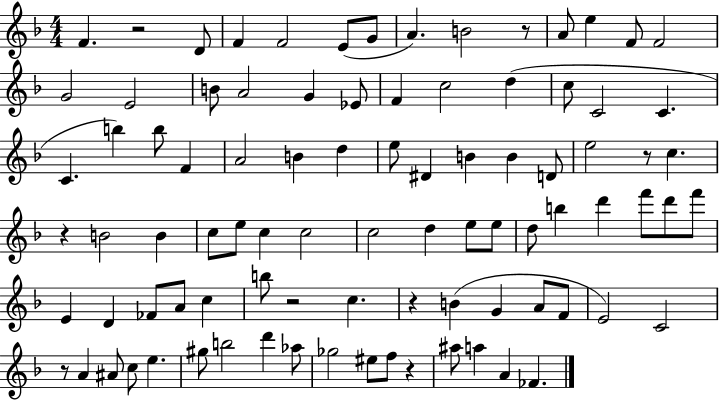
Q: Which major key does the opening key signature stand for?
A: F major